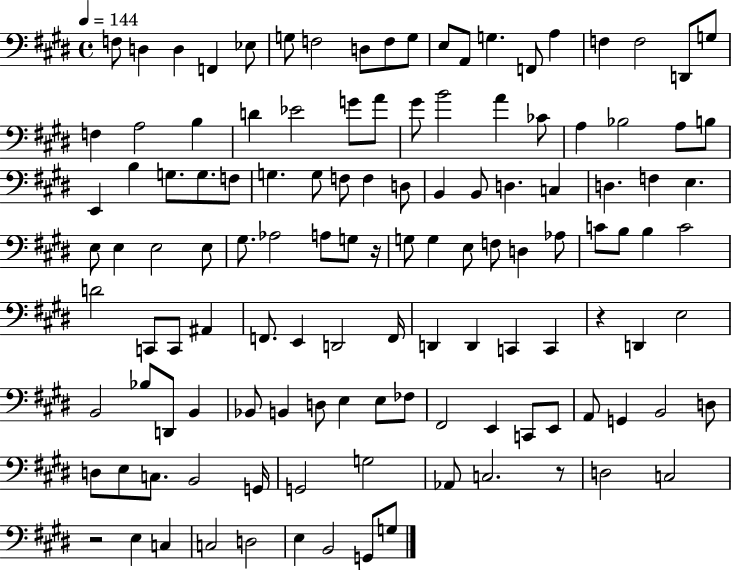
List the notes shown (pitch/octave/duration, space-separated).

F3/e D3/q D3/q F2/q Eb3/e G3/e F3/h D3/e F3/e G3/e E3/e A2/e G3/q. F2/e A3/q F3/q F3/h D2/e G3/e F3/q A3/h B3/q D4/q Eb4/h G4/e A4/e G#4/e B4/h A4/q Cb4/e A3/q Bb3/h A3/e B3/e E2/q B3/q G3/e. G3/e. F3/e G3/q. G3/e F3/e F3/q D3/e B2/q B2/e D3/q. C3/q D3/q. F3/q E3/q. E3/e E3/q E3/h E3/e G#3/e. Ab3/h A3/e G3/e R/s G3/e G3/q E3/e F3/e D3/q Ab3/e C4/e B3/e B3/q C4/h D4/h C2/e C2/e A#2/q F2/e. E2/q D2/h F2/s D2/q D2/q C2/q C2/q R/q D2/q E3/h B2/h Bb3/e D2/e B2/q Bb2/e B2/q D3/e E3/q E3/e Fb3/e F#2/h E2/q C2/e E2/e A2/e G2/q B2/h D3/e D3/e E3/e C3/e. B2/h G2/s G2/h G3/h Ab2/e C3/h. R/e D3/h C3/h R/h E3/q C3/q C3/h D3/h E3/q B2/h G2/e G3/e